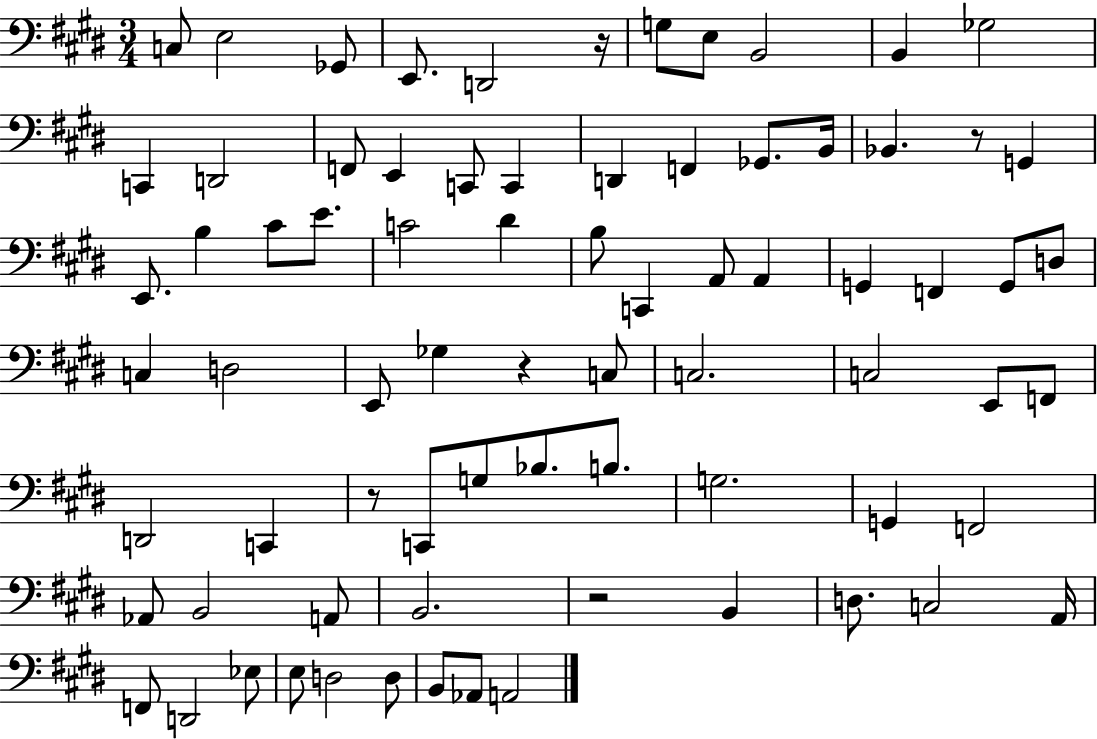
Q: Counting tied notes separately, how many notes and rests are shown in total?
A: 76